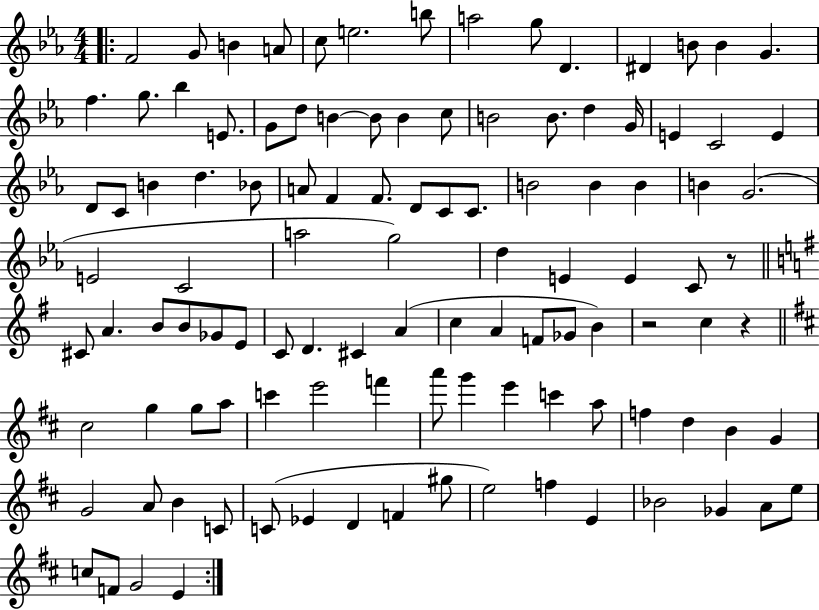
X:1
T:
M:4/4
L:1/8
K:Eb
|: F4 G =B2 =A | c =e6 =b | =a4 g D3 | ^D2 =B =B2 G3 |
f3 g3/2 b2 =E3/2 | G d =B2- =B =B2 c | =B4 =B3/2 d2 G/2 | =E2 C4 =E2 |
D C =B2 d3 _B | =A F2 F3/2 D C C3/2 | =B4 =B2 =B2 | =B2 (G6 |
=E4 C4 | =a4 g4) | d2 =E2 =E2 C z ||
K:G
^C A3 B B _G E | C D3 ^C2 (A2 | c2 A2 =F _G B2) | z4 c2 z2 ||
K:D
c4 g2 g a | =c'2 e'4 =f'2 | a' g'2 e'2 =c'2 a | =f2 d2 B2 G2 |
G4 A B2 =C | (=C _E2 D2 =F2 ^g | e4) =f2 E2 | _B4 _G2 A e |
=c =F G4 E2 :|